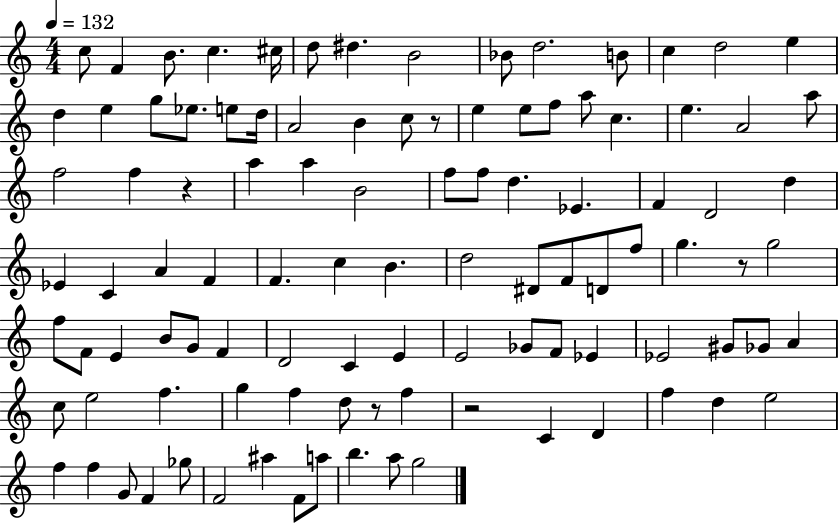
X:1
T:
M:4/4
L:1/8
Q:1/4=132
K:C
c F2 B3/2 c3 ^c/2 | d ^d3 B4 | _B d6 =B | c2 d4 e2 |
d2 e2 g _e3/2 =e d/2 | A4 B2 c z | e2 e f a c3 | e3 A4 a |
f4 f2 z2 | a2 a2 B4 | f f d3 _E3 | F2 D4 d2 |
_E2 C2 A2 F2 | F3 c2 B3 | d4 ^D F =D f | g3 z g4 |
f F E2 B G F2 | D4 C2 E2 | E4 _G F _E2 | _E4 ^G _G A2 |
c e4 f3 | g2 f2 d z f2 | z4 C2 D2 | f2 d2 e4 |
f2 f2 G F2 _g | F4 ^a2 F =a | b3 a g4 |]